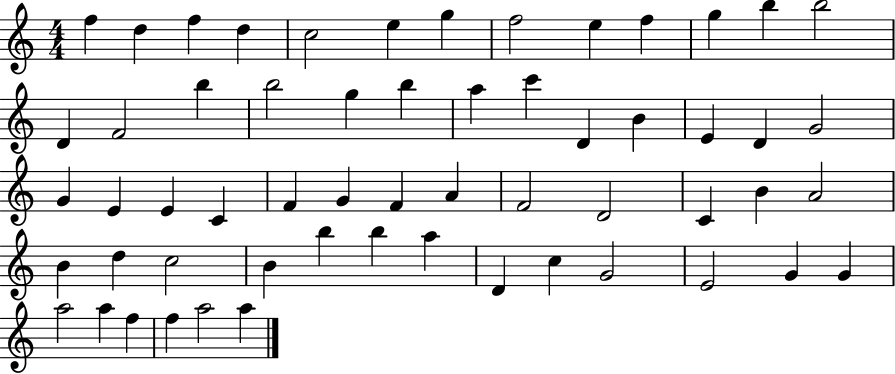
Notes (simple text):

F5/q D5/q F5/q D5/q C5/h E5/q G5/q F5/h E5/q F5/q G5/q B5/q B5/h D4/q F4/h B5/q B5/h G5/q B5/q A5/q C6/q D4/q B4/q E4/q D4/q G4/h G4/q E4/q E4/q C4/q F4/q G4/q F4/q A4/q F4/h D4/h C4/q B4/q A4/h B4/q D5/q C5/h B4/q B5/q B5/q A5/q D4/q C5/q G4/h E4/h G4/q G4/q A5/h A5/q F5/q F5/q A5/h A5/q